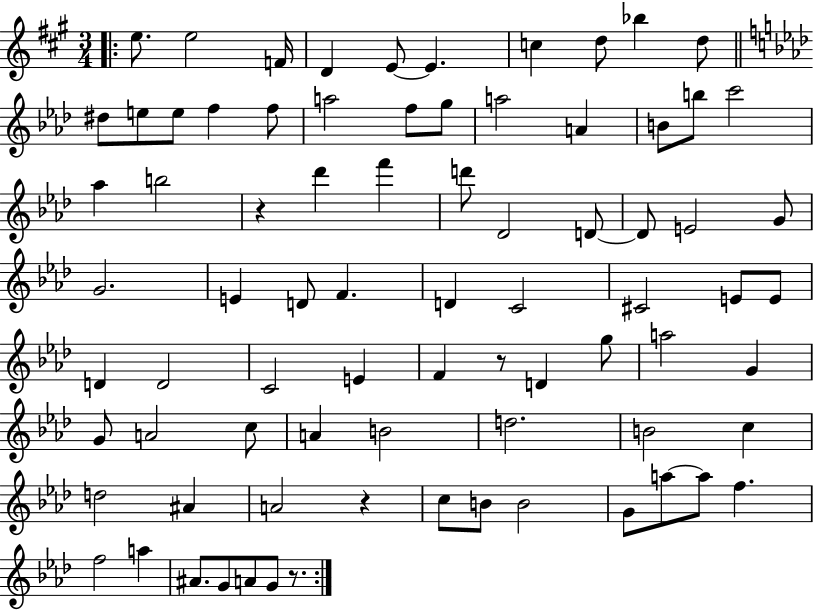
E5/e. E5/h F4/s D4/q E4/e E4/q. C5/q D5/e Bb5/q D5/e D#5/e E5/e E5/e F5/q F5/e A5/h F5/e G5/e A5/h A4/q B4/e B5/e C6/h Ab5/q B5/h R/q Db6/q F6/q D6/e Db4/h D4/e D4/e E4/h G4/e G4/h. E4/q D4/e F4/q. D4/q C4/h C#4/h E4/e E4/e D4/q D4/h C4/h E4/q F4/q R/e D4/q G5/e A5/h G4/q G4/e A4/h C5/e A4/q B4/h D5/h. B4/h C5/q D5/h A#4/q A4/h R/q C5/e B4/e B4/h G4/e A5/e A5/e F5/q. F5/h A5/q A#4/e. G4/e A4/e G4/e R/e.